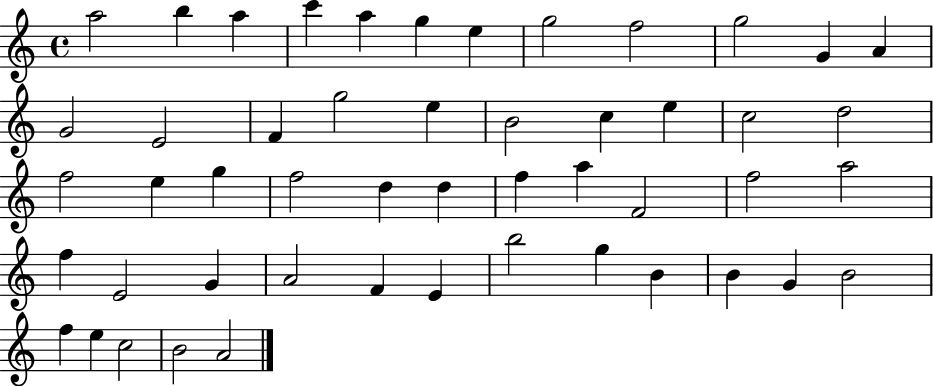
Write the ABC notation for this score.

X:1
T:
M:C
L:1/8
K:C
a4 b2 a2 | c'2 a2 g2 e2 | g4 f4 | g4 G2 A2 |
G4 E4 | F2 g4 e2 | B4 c2 e2 | c4 d4 |
f4 e2 g2 | f4 d2 d2 | f2 a2 F4 | f4 a4 |
f2 E4 G2 | A4 F2 E2 | b4 g2 B2 | B2 G2 B4 |
f2 e2 c4 | B4 A4 |]